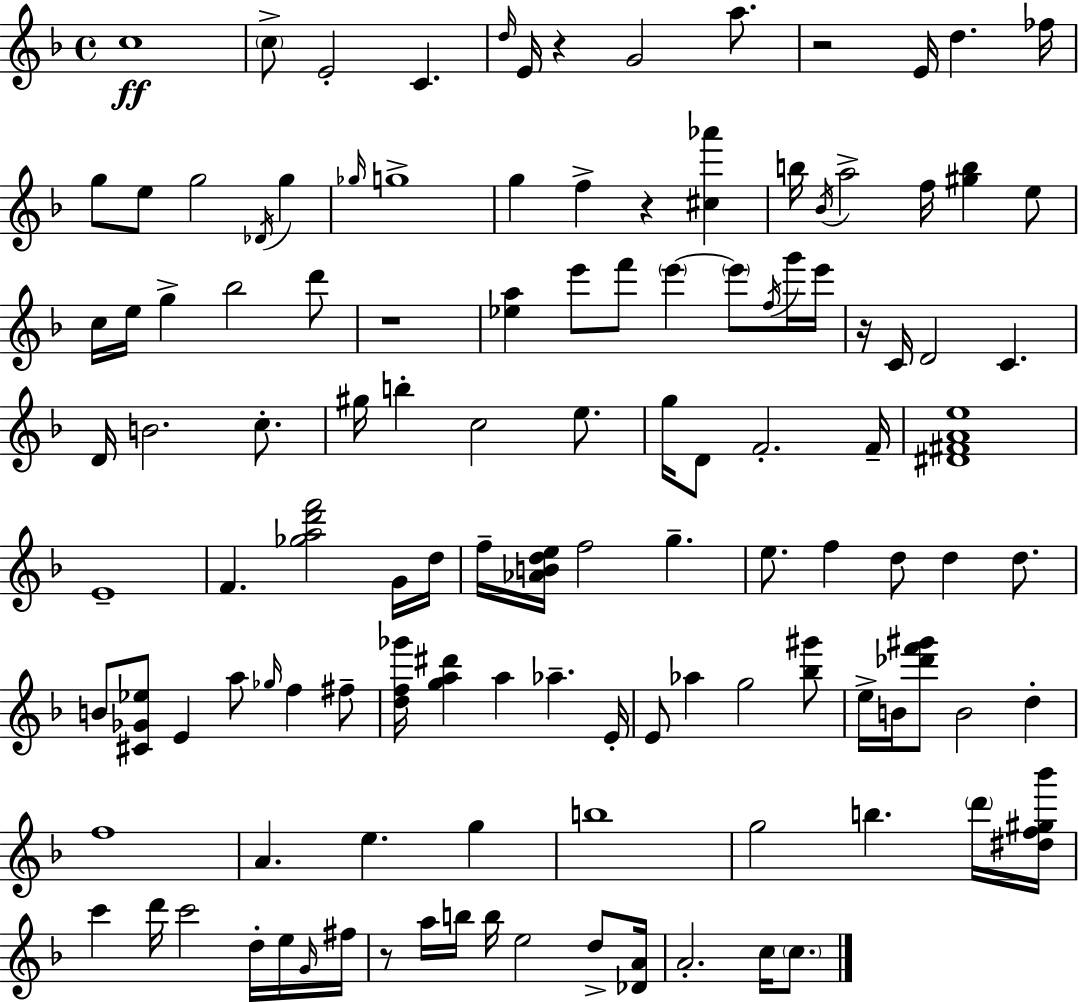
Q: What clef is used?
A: treble